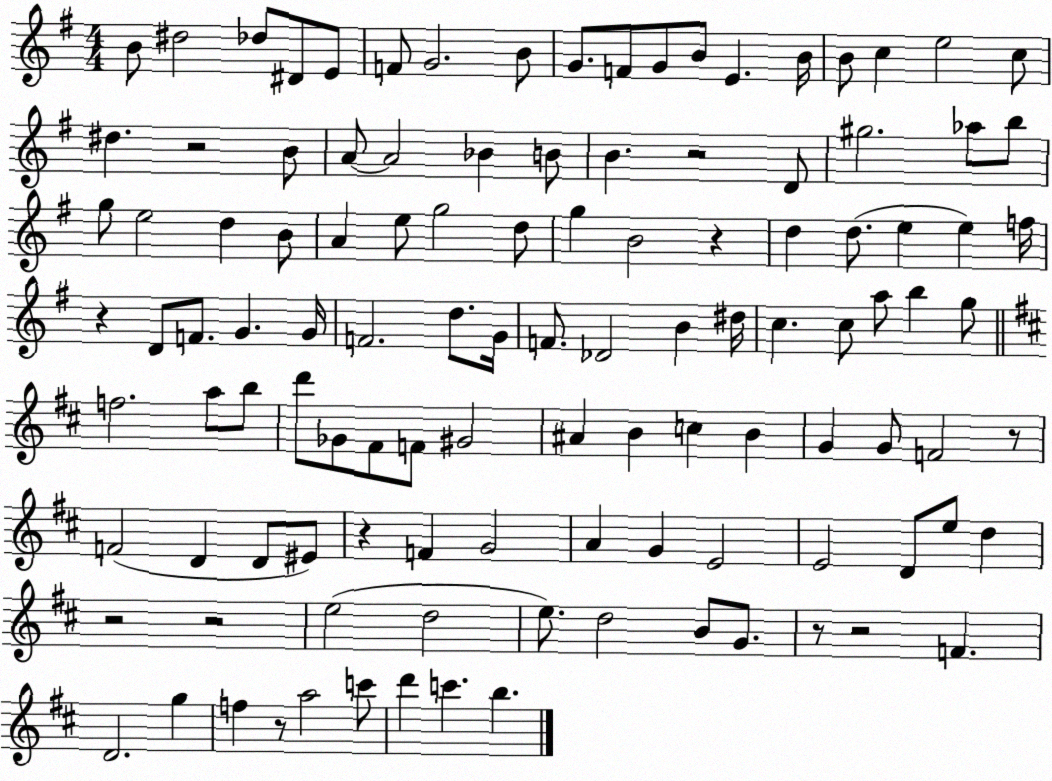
X:1
T:
M:4/4
L:1/8
K:G
B ^d4 _d ^D E | =F G6 B | G3/2 =F G B E3 B/2 | B c2 e4 c |
^d3 z4 B | A- A4 _B2 =B | B3 z4 D | ^g6 _a b |
g e4 d2 B | A2 e g4 d | g2 B4 z2 | d2 (d3/2 e2 e2) =f/2 |
z2 D =F3/2 G3 G/2 | =F6 d3/2 G/2 | =F3/2 _D4 B2 ^d/2 | c3 c a b2 g ||
K:D
=f6 a b | d' _G F =F ^G4 | ^A2 B2 =c2 B2 | G2 G =F4 z |
(=F4 D2 D ^E) | z2 =F2 G4 | A2 G2 E4 | E4 D e d2 |
z4 z4 | (e4 d4 | e3/2) d4 B G3/2 | z z4 =F3 |
D6 g2 | =f2 z a4 =c' | d'2 =c'3 b3 |]